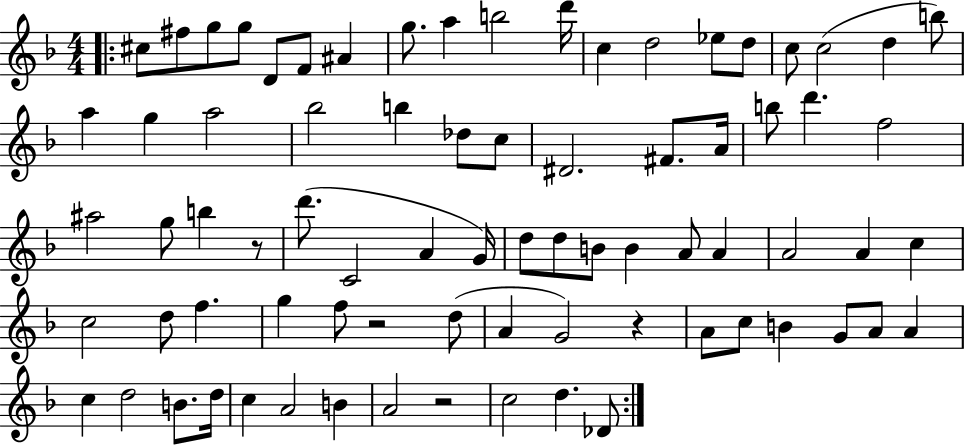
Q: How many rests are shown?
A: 4